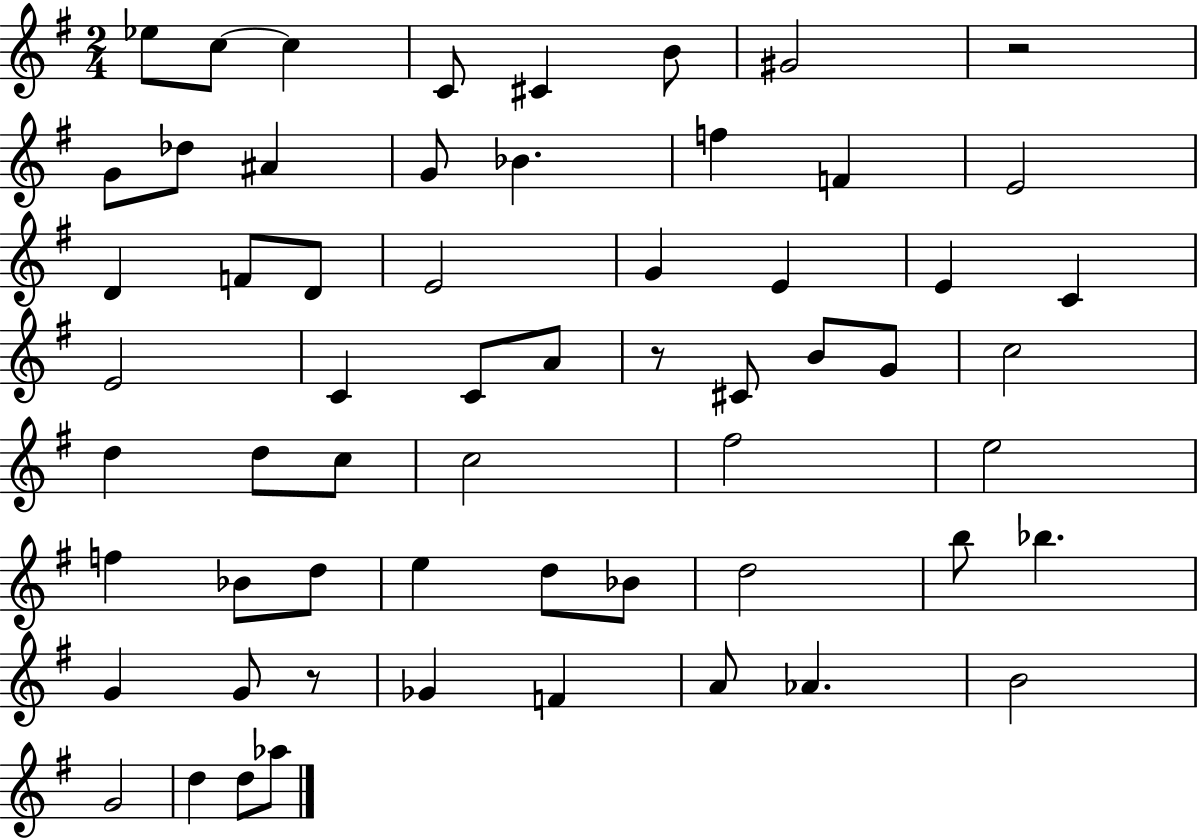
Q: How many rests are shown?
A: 3